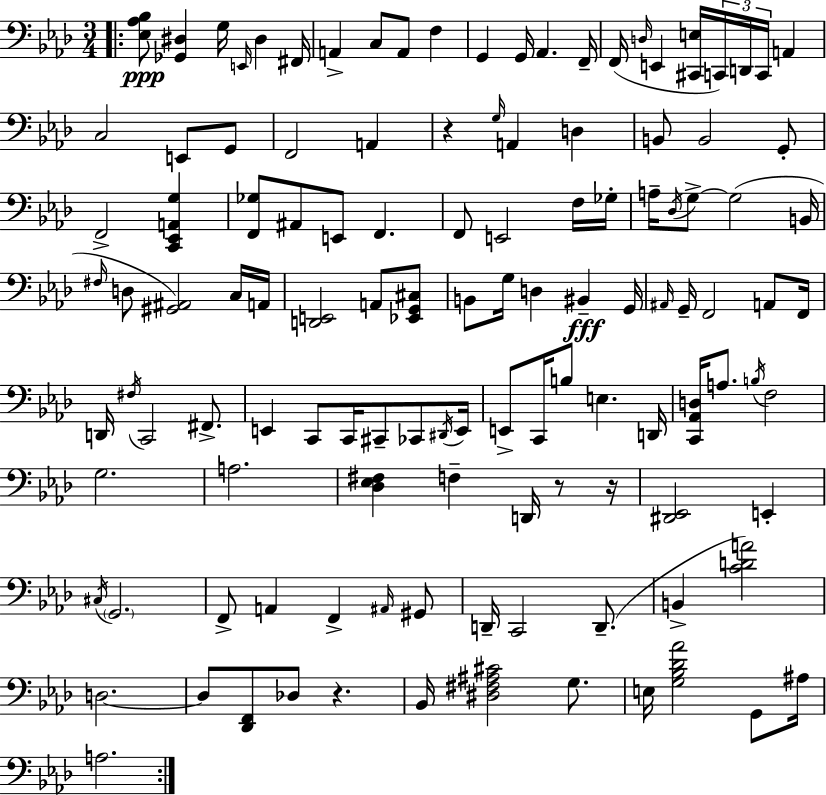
[Eb3,Ab3,Bb3]/e [Gb2,D#3]/q G3/s {E2/s} D#3/q F#2/s A2/q C3/e A2/e F3/q G2/q G2/s Ab2/q. F2/s F2/s {D3/s} E2/q [C#2,E3]/s 3(C2/s D2/s C2/s) A2/q C3/h E2/e G2/e F2/h A2/q R/q {G3/s} A2/q D3/q B2/e B2/h G2/e F2/h [C2,Eb2,A2,G3]/q [F2,Gb3]/e A#2/e E2/e F2/q. F2/e E2/h F3/s Gb3/s A3/s {Db3/s} G3/e G3/h B2/s {F#3/s} D3/e [G#2,A#2]/h C3/s A2/s [D2,E2]/h A2/e [Eb2,G2,C#3]/e B2/e G3/s D3/q B#2/q G2/s {A#2/s} G2/s F2/h A2/e F2/s D2/s {F#3/s} C2/h F#2/e. E2/q C2/e C2/s C#2/e Cb2/e {D#2/s} E2/s E2/e C2/s B3/e E3/q. D2/s [C2,Ab2,D3]/s A3/e. {B3/s} F3/h G3/h. A3/h. [Db3,Eb3,F#3]/q F3/q D2/s R/e R/s [D#2,Eb2]/h E2/q {C#3/s} G2/h. F2/e A2/q F2/q {A#2/s} G#2/e D2/s C2/h D2/e. B2/q [C4,D4,A4]/h D3/h. D3/e [Db2,F2]/e Db3/e R/q. Bb2/s [D#3,F#3,A#3,C#4]/h G3/e. E3/s [G3,Bb3,Db4,Ab4]/h G2/e A#3/s A3/h.